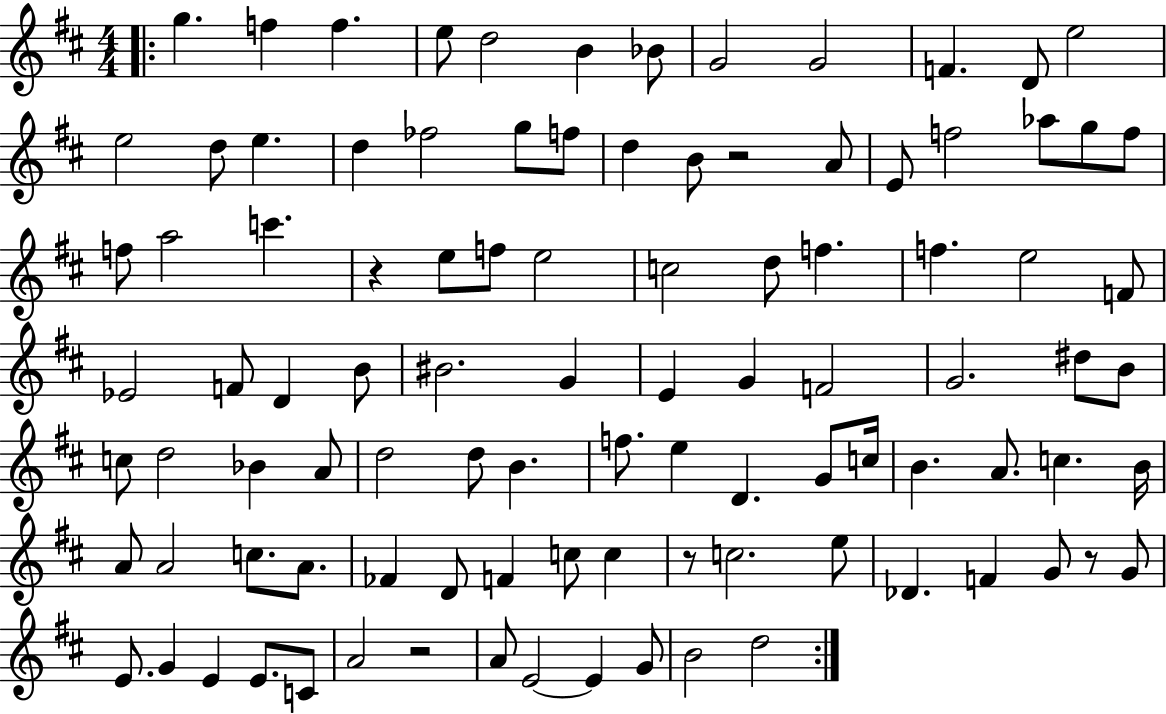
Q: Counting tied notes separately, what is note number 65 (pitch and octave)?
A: A4